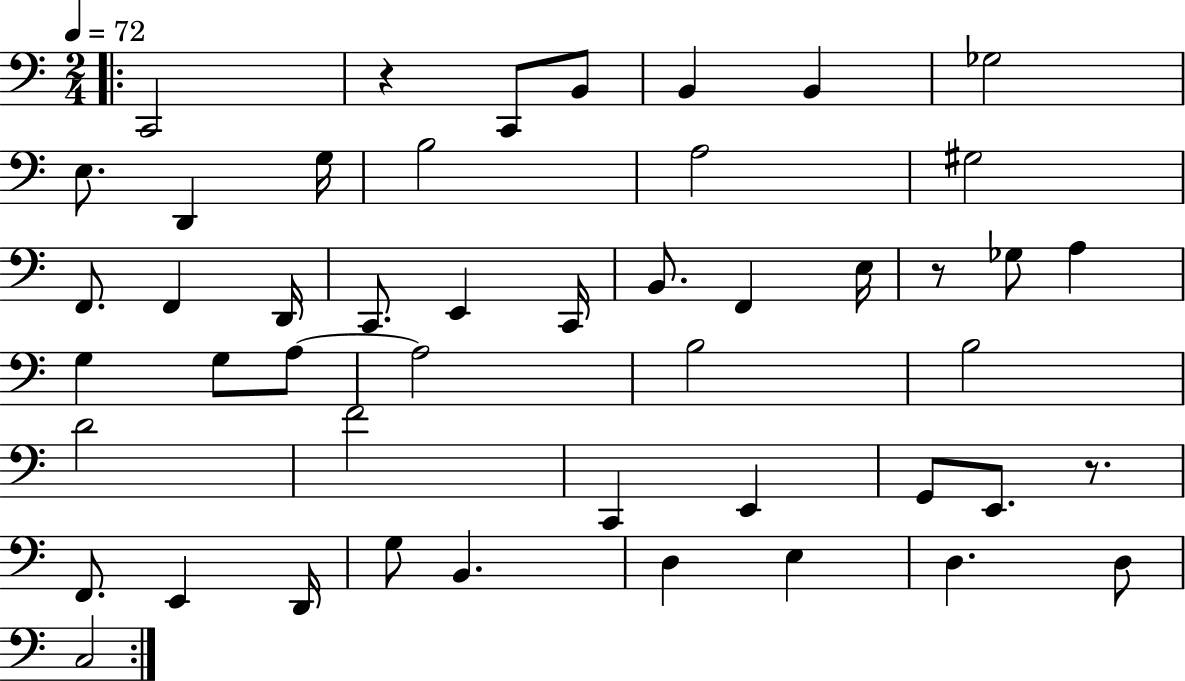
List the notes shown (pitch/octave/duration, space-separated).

C2/h R/q C2/e B2/e B2/q B2/q Gb3/h E3/e. D2/q G3/s B3/h A3/h G#3/h F2/e. F2/q D2/s C2/e. E2/q C2/s B2/e. F2/q E3/s R/e Gb3/e A3/q G3/q G3/e A3/e A3/h B3/h B3/h D4/h F4/h C2/q E2/q G2/e E2/e. R/e. F2/e. E2/q D2/s G3/e B2/q. D3/q E3/q D3/q. D3/e C3/h